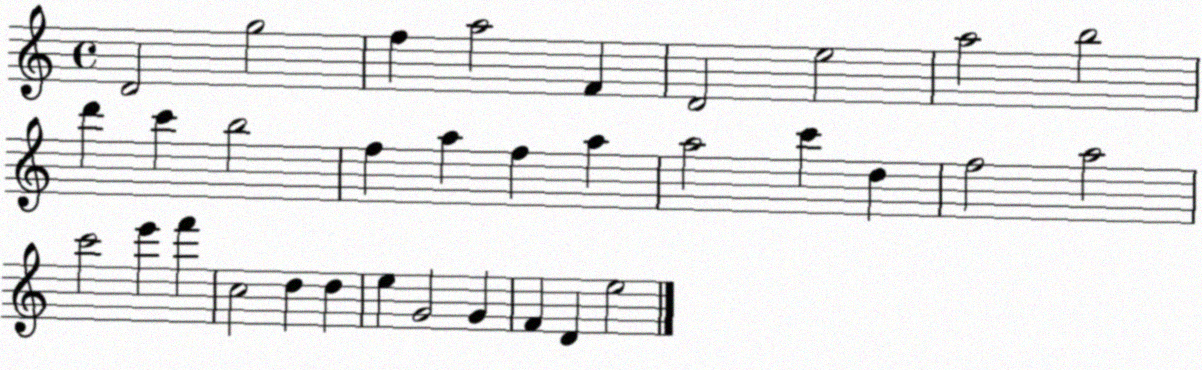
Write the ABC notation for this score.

X:1
T:
M:C
L:1/8
K:C
D4 g4 | f2 a4 F2 | D4 e4 | a4 b4 |
d'2 c'2 b4 | f2 a2 f2 a2 | a4 c'2 d2 | f4 a4 |
c'4 e'2 f'2 | c4 d2 d2 | e2 G4 G2 | F2 D2 e4 |]